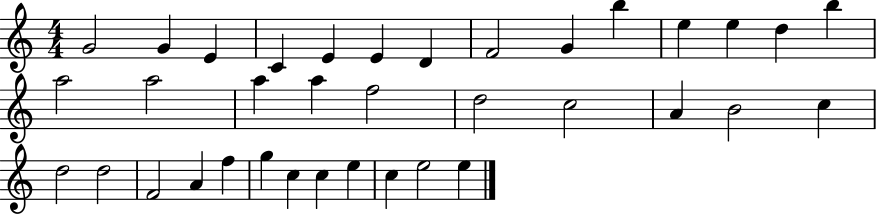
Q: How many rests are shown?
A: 0